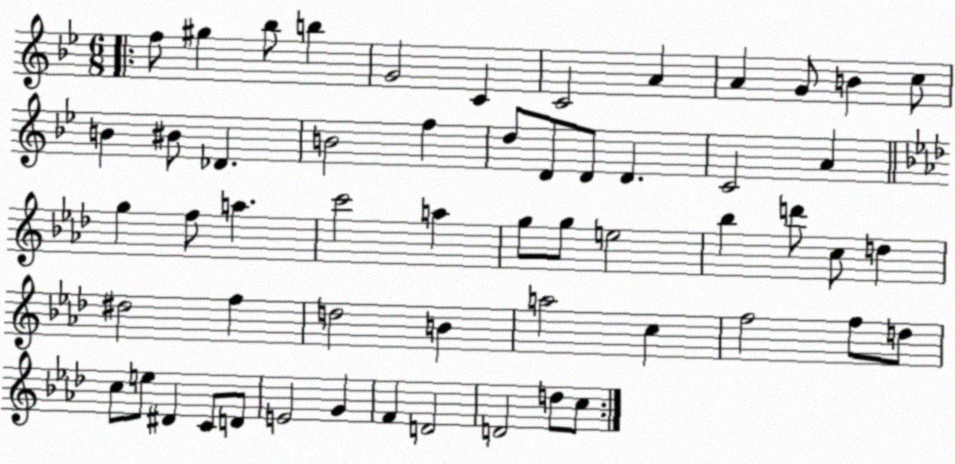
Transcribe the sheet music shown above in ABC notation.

X:1
T:
M:6/8
L:1/8
K:Bb
|: f ^g2 b =b2 | G4 C2 | C4 A2 | A2 G =B2 c |
=B2 ^B _D3 | =B4 f2 | d D D D3 | C4 A2 ||
K:Ab
g2 f =a3 | c'4 =a2 | g g =e4 | b2 =d' c =d2 |
^d4 f2 | =d4 =B2 | =a4 c2 | f4 f =d |
c =e ^D2 C =D | =E4 G2 | F2 =D4 | =D4 =d c :|